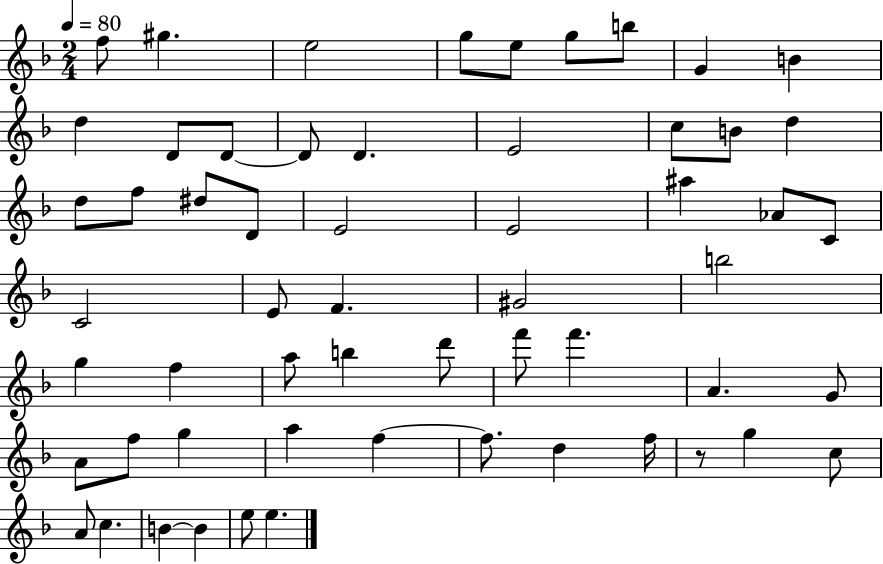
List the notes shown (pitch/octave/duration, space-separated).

F5/e G#5/q. E5/h G5/e E5/e G5/e B5/e G4/q B4/q D5/q D4/e D4/e D4/e D4/q. E4/h C5/e B4/e D5/q D5/e F5/e D#5/e D4/e E4/h E4/h A#5/q Ab4/e C4/e C4/h E4/e F4/q. G#4/h B5/h G5/q F5/q A5/e B5/q D6/e F6/e F6/q. A4/q. G4/e A4/e F5/e G5/q A5/q F5/q F5/e. D5/q F5/s R/e G5/q C5/e A4/e C5/q. B4/q B4/q E5/e E5/q.